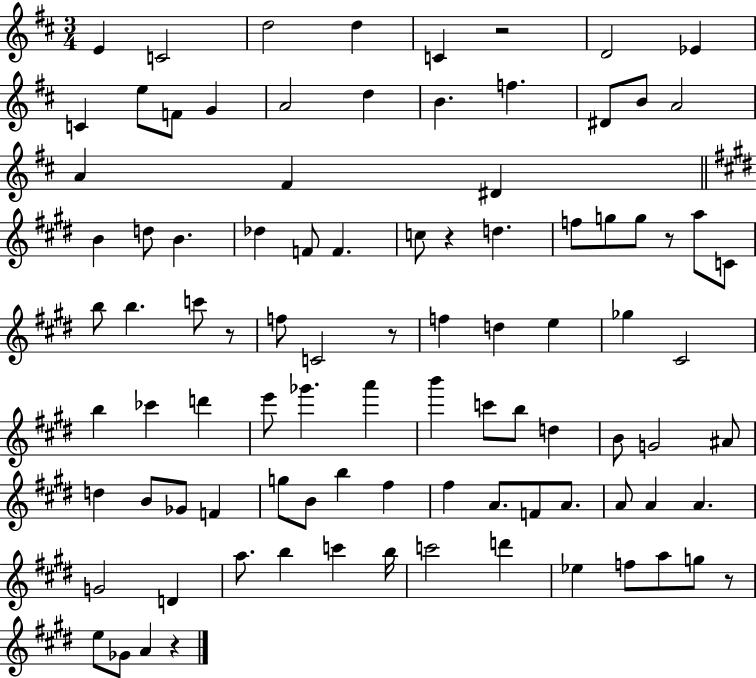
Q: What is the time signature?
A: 3/4